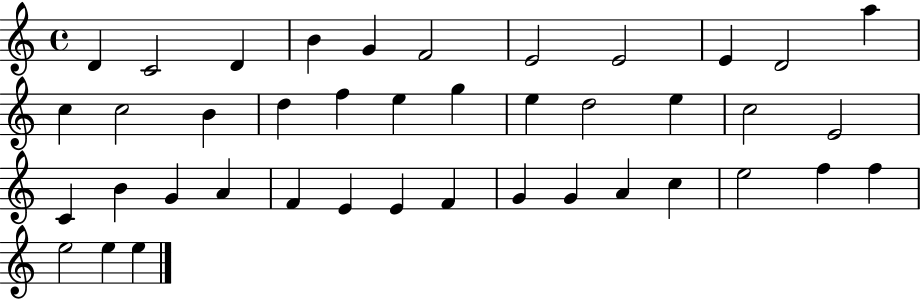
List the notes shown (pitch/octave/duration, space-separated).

D4/q C4/h D4/q B4/q G4/q F4/h E4/h E4/h E4/q D4/h A5/q C5/q C5/h B4/q D5/q F5/q E5/q G5/q E5/q D5/h E5/q C5/h E4/h C4/q B4/q G4/q A4/q F4/q E4/q E4/q F4/q G4/q G4/q A4/q C5/q E5/h F5/q F5/q E5/h E5/q E5/q